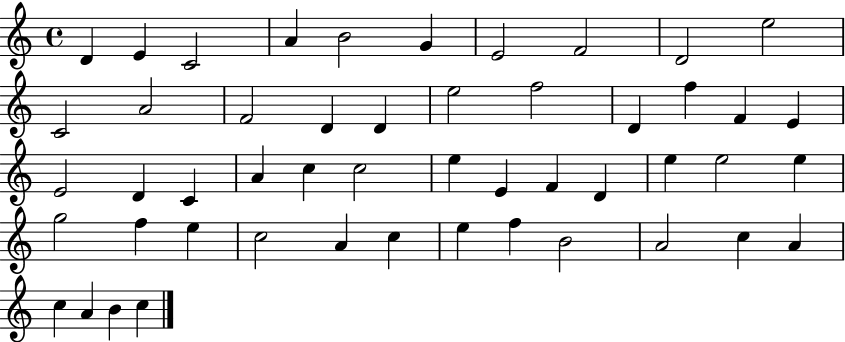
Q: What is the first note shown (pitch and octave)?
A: D4